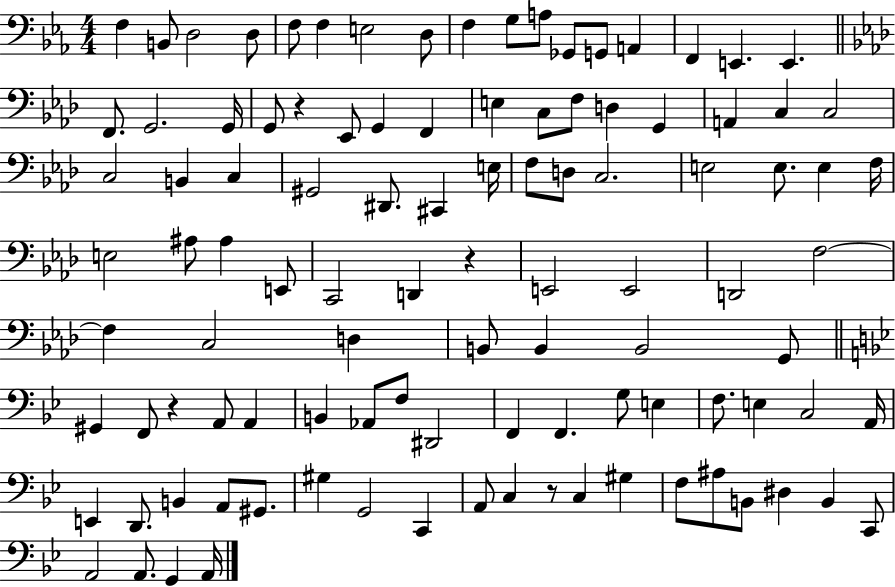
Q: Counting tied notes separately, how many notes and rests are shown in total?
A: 105